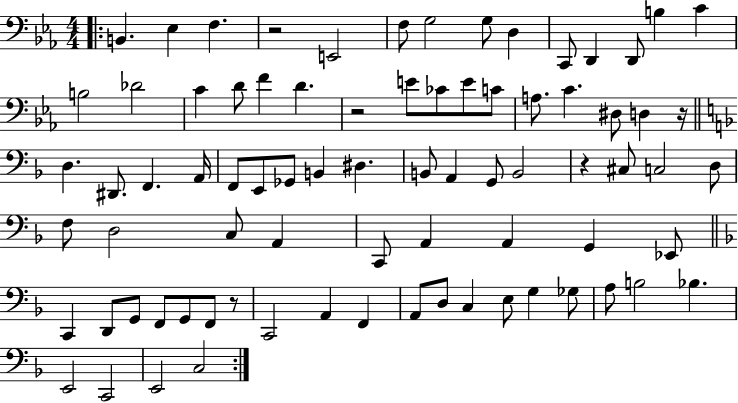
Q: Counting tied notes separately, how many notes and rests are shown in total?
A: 79